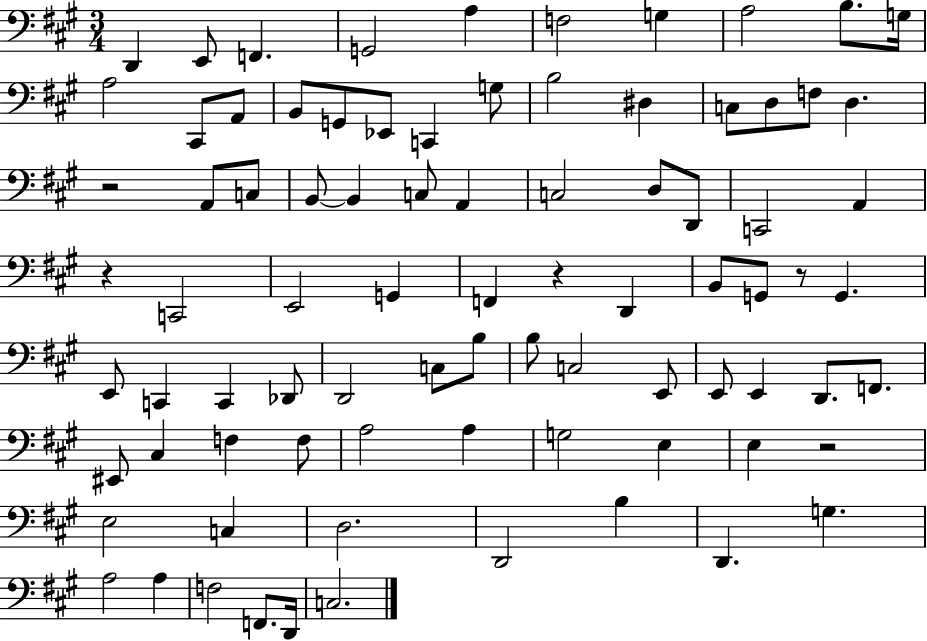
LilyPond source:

{
  \clef bass
  \numericTimeSignature
  \time 3/4
  \key a \major
  d,4 e,8 f,4. | g,2 a4 | f2 g4 | a2 b8. g16 | \break a2 cis,8 a,8 | b,8 g,8 ees,8 c,4 g8 | b2 dis4 | c8 d8 f8 d4. | \break r2 a,8 c8 | b,8~ b,4 c8 a,4 | c2 d8 d,8 | c,2 a,4 | \break r4 c,2 | e,2 g,4 | f,4 r4 d,4 | b,8 g,8 r8 g,4. | \break e,8 c,4 c,4 des,8 | d,2 c8 b8 | b8 c2 e,8 | e,8 e,4 d,8. f,8. | \break eis,8 cis4 f4 f8 | a2 a4 | g2 e4 | e4 r2 | \break e2 c4 | d2. | d,2 b4 | d,4. g4. | \break a2 a4 | f2 f,8. d,16 | c2. | \bar "|."
}